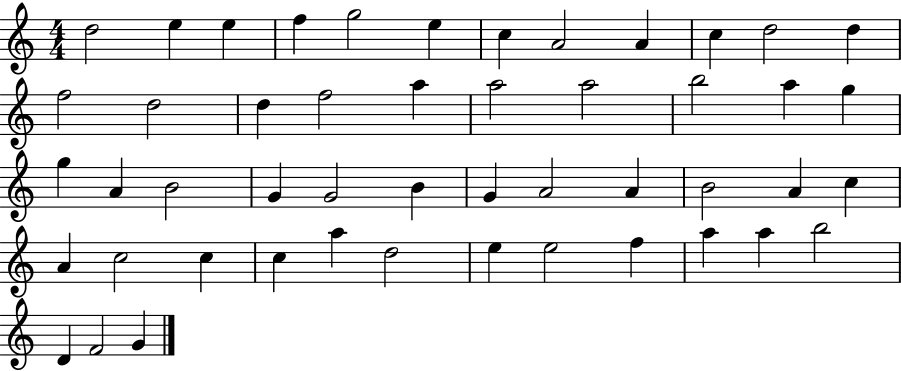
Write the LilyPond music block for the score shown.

{
  \clef treble
  \numericTimeSignature
  \time 4/4
  \key c \major
  d''2 e''4 e''4 | f''4 g''2 e''4 | c''4 a'2 a'4 | c''4 d''2 d''4 | \break f''2 d''2 | d''4 f''2 a''4 | a''2 a''2 | b''2 a''4 g''4 | \break g''4 a'4 b'2 | g'4 g'2 b'4 | g'4 a'2 a'4 | b'2 a'4 c''4 | \break a'4 c''2 c''4 | c''4 a''4 d''2 | e''4 e''2 f''4 | a''4 a''4 b''2 | \break d'4 f'2 g'4 | \bar "|."
}